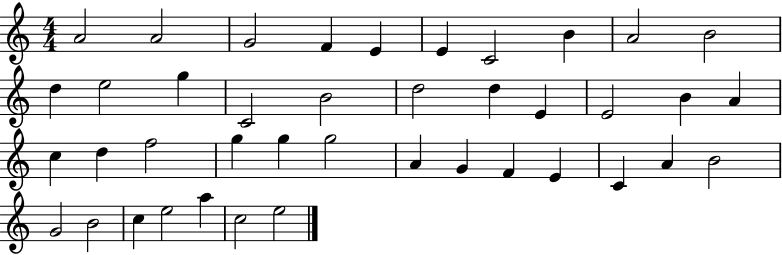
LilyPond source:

{
  \clef treble
  \numericTimeSignature
  \time 4/4
  \key c \major
  a'2 a'2 | g'2 f'4 e'4 | e'4 c'2 b'4 | a'2 b'2 | \break d''4 e''2 g''4 | c'2 b'2 | d''2 d''4 e'4 | e'2 b'4 a'4 | \break c''4 d''4 f''2 | g''4 g''4 g''2 | a'4 g'4 f'4 e'4 | c'4 a'4 b'2 | \break g'2 b'2 | c''4 e''2 a''4 | c''2 e''2 | \bar "|."
}